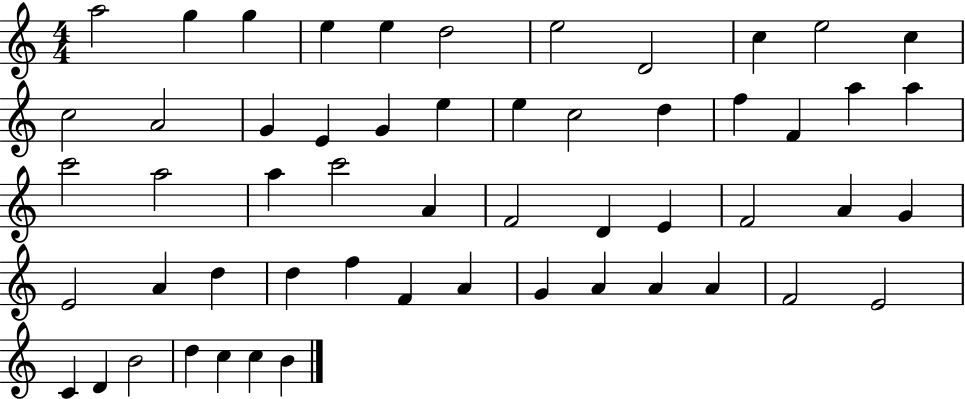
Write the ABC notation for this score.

X:1
T:
M:4/4
L:1/8
K:C
a4 g2 g2 | e2 e2 d4 | e4 D4 | c2 e4 c2 |
c4 A4 | G2 E2 G2 e2 | e2 c4 d2 | f2 F2 a2 a2 |
c'4 a4 | a2 c'4 A2 | F4 D2 E2 | F4 A2 G2 |
E4 A2 d2 | d2 f2 F2 A2 | G2 A2 A2 A2 | F4 E4 |
C2 D2 B4 | d2 c2 c2 B2 |]